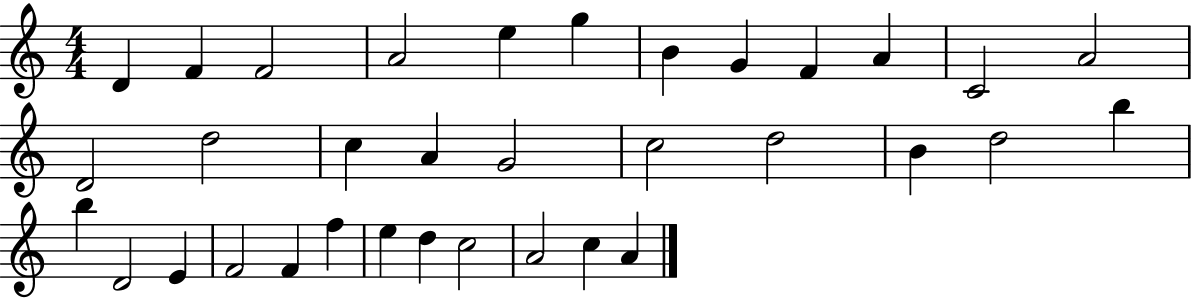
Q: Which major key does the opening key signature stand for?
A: C major